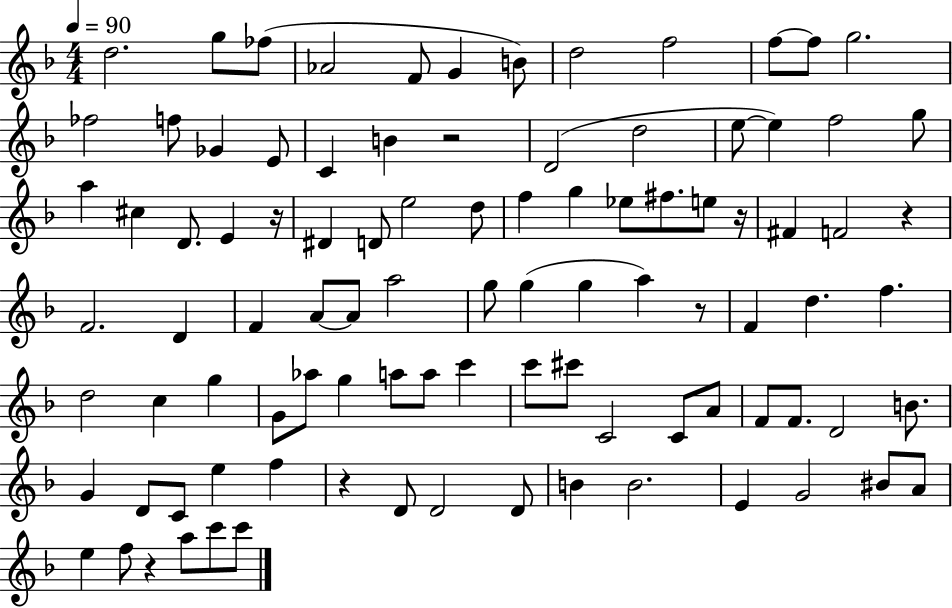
D5/h. G5/e Fb5/e Ab4/h F4/e G4/q B4/e D5/h F5/h F5/e F5/e G5/h. Fb5/h F5/e Gb4/q E4/e C4/q B4/q R/h D4/h D5/h E5/e E5/q F5/h G5/e A5/q C#5/q D4/e. E4/q R/s D#4/q D4/e E5/h D5/e F5/q G5/q Eb5/e F#5/e. E5/e R/s F#4/q F4/h R/q F4/h. D4/q F4/q A4/e A4/e A5/h G5/e G5/q G5/q A5/q R/e F4/q D5/q. F5/q. D5/h C5/q G5/q G4/e Ab5/e G5/q A5/e A5/e C6/q C6/e C#6/e C4/h C4/e A4/e F4/e F4/e. D4/h B4/e. G4/q D4/e C4/e E5/q F5/q R/q D4/e D4/h D4/e B4/q B4/h. E4/q G4/h B#4/e A4/e E5/q F5/e R/q A5/e C6/e C6/e